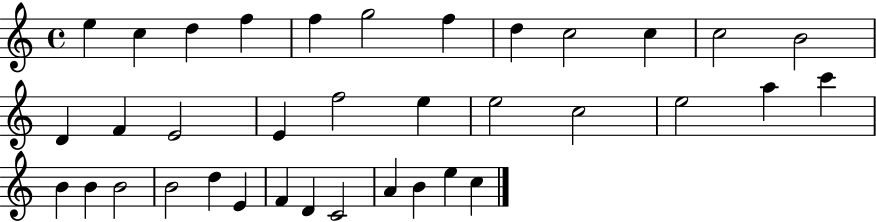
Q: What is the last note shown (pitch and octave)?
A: C5